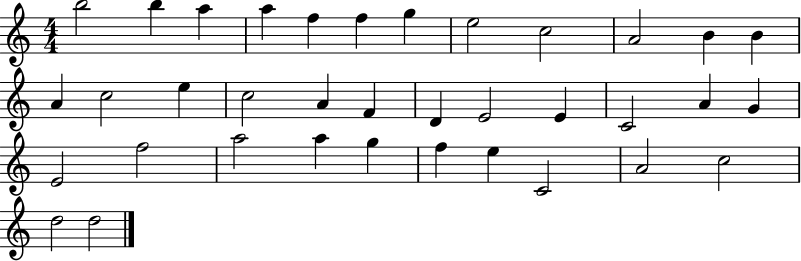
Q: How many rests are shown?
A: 0